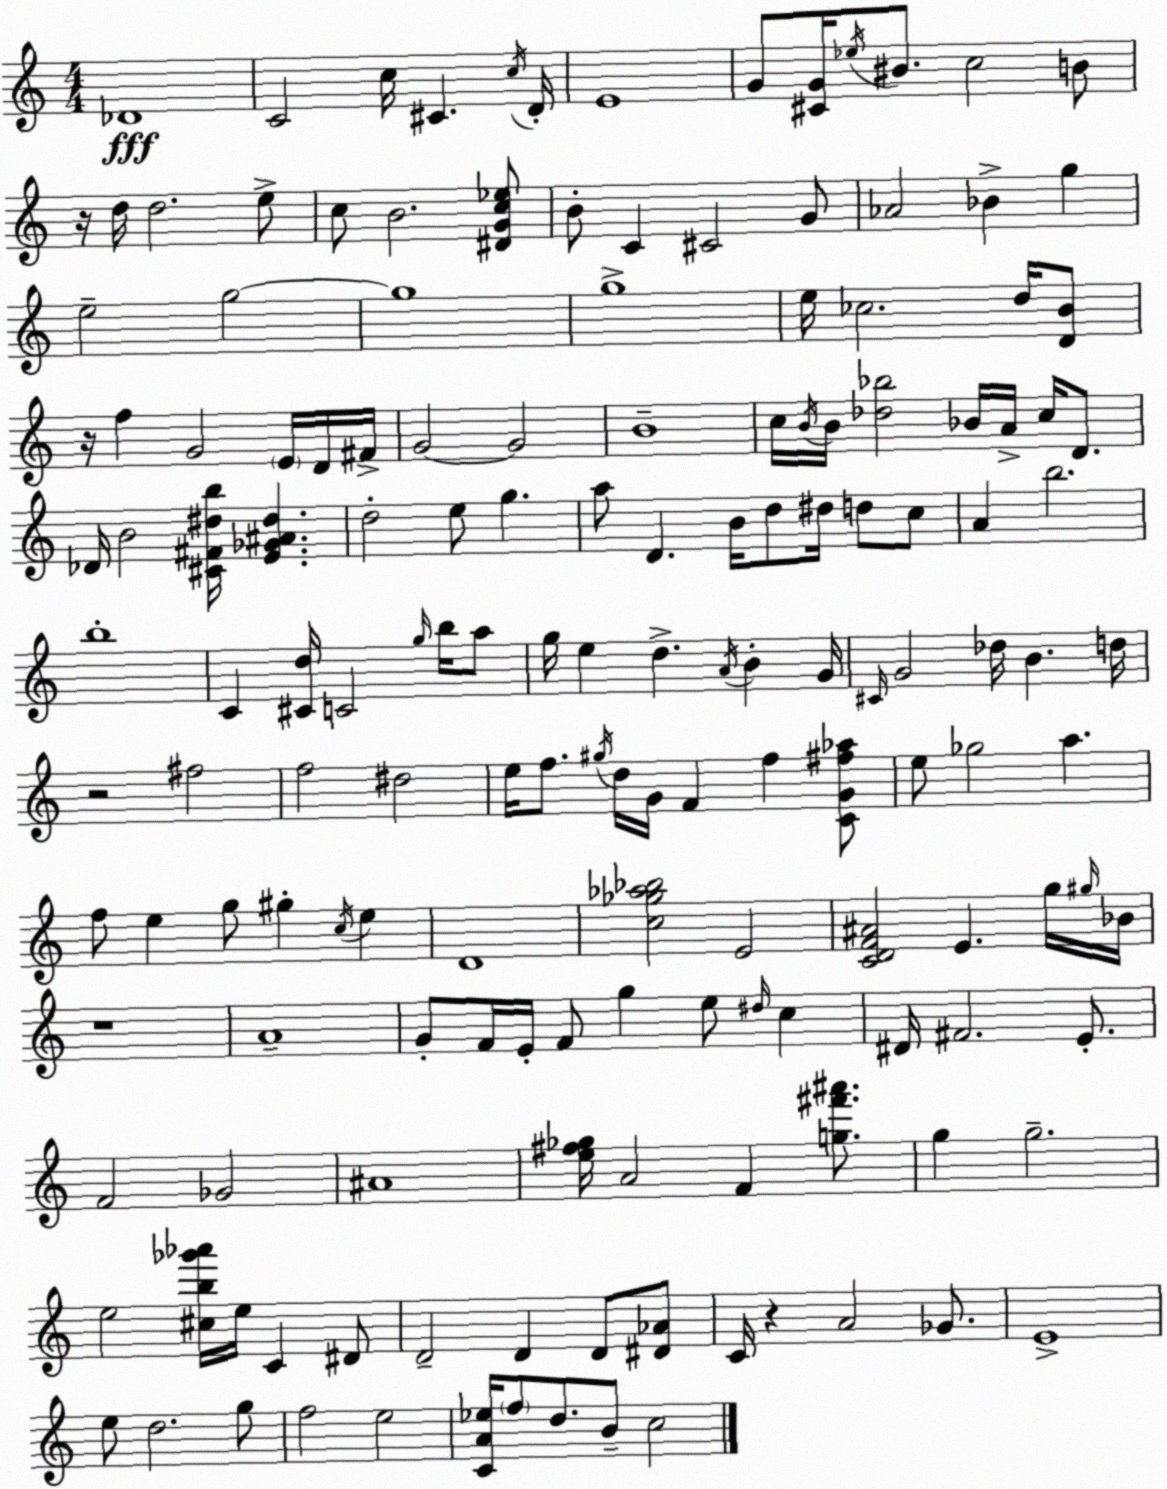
X:1
T:
M:4/4
L:1/8
K:Am
!fff!_D8 | C4 c/2 ^C3 {/=c/2} .D/2 | E8 | G [^CG]/2 {/_e/2} ^B3/2 =c4 =B |
z/2 d/2 d6 !accent!e | c B6 [^DGc_e] | .B C2 ^C4 G | _A4 !accent!_B2 g2 |
!tenuto!e4 g4- | g8 | !accent!g8 | e/2 _c6 d/2 [DB] |
z/2 f2 G4 E/2 D/2 !accent!^F/2 | G4- G4 | !tenuto!B8 | c/2 {/B/2} B/2 [_d_b]4 _B/2 !accent!A/2 c/2 =D3/2 |
_D/2 B4 [^C^F^db]/2 [E_G^A^d]3 | .d4 e g3 | a D3 B/2 d ^d/2 =d c | A2 b6 |
.b8 | C2 [^Cd]/2 =C4 {g/2} b/2 a | g/2 e2 !accent!d3 {/A/2} .B2 G/2 | {^C/2} G4 _d/2 B3 =d/2 |
z4 ^f4 | f4 ^d4 | e/2 f3/2 {/^g/2} d/2 =G/2 F2 f2 [C=G^f_a] | e _g4 a3 |
f e2 g .^g2 {/c/2} e2 | D8 | [c_g_a_b]4 E4 | [CDF^A]4 E3 g/2 {^g/2} _B/2 |
z8 | !tenuto!A8 | .G F/2 .E/2 F g2 e {^d/2} c2 | ^D/2 ^F6 .E3/2 |
F4 _G4 | ^A8 | [e^f_g]/2 A4 =F2 [=g^f'^a']3/2 | g2 !tenuto!g6 |
e4 [^cb_g'_a']/2 e/2 =C2 ^D | !tenuto!D4 D2 D [^D_A] | C/2 z2 A4 _G3/2 | !accent!E8 |
e d6 g | f4 e4 | [CA_e]/2 f d3/2 !tenuto!B c4 |]